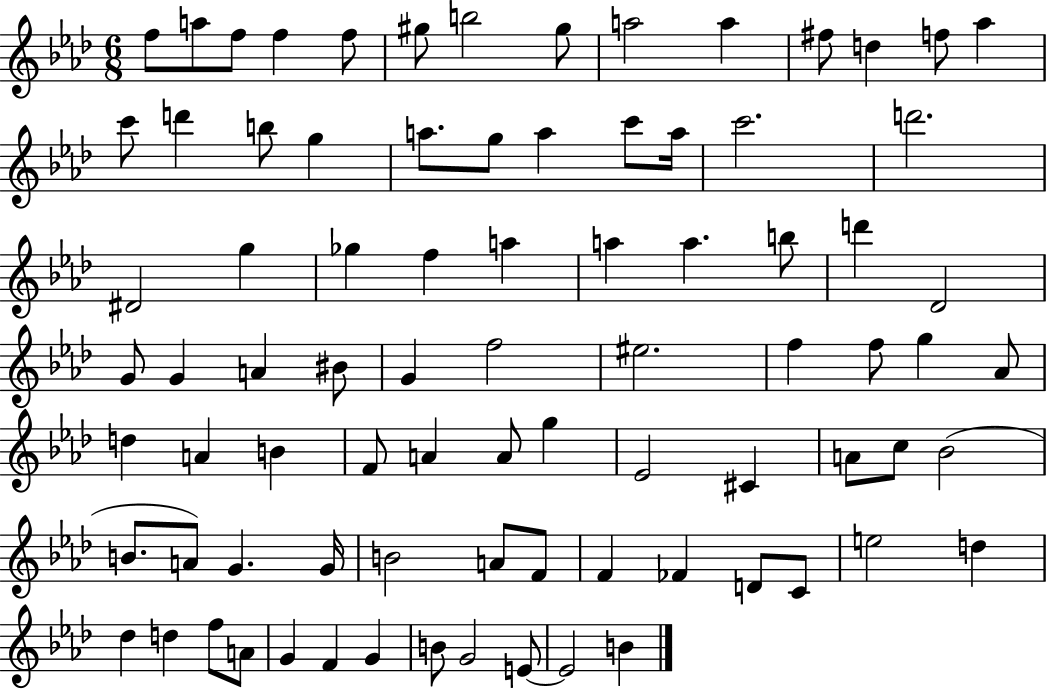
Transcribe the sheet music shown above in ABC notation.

X:1
T:
M:6/8
L:1/8
K:Ab
f =a f f2 f | ^g =b4 ^g | =a4 =a2 | ^f =d2 =f a2 |
c' =d'2 =b g2 | =a3/2 g =a2 c' =a/2 | c'6 | =d'6 |
^D4 g2 | _g2 f2 =a2 | =a2 =a3 =b | =d'2 _D4 |
G G2 =A2 ^B | G2 f4 | ^e6 | f2 f g2 A |
=d2 =A2 =B2 | F =A2 =A g2 | E4 ^C2 | =A c (B4 |
=B3/2 =A) G3 G/2 | =B4 =A F | F2 _F2 =D C | =e4 =d2 |
d2 =d2 f =A | G2 F2 G2 | =B G4 =E- | =E4 =B2 |]